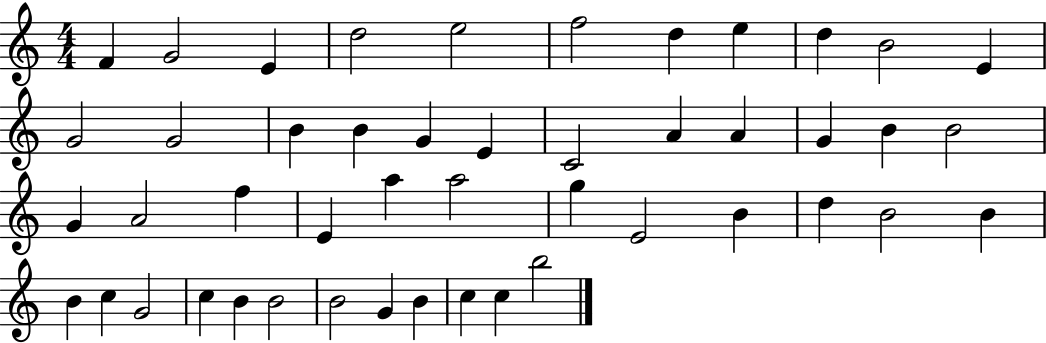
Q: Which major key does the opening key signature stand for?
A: C major